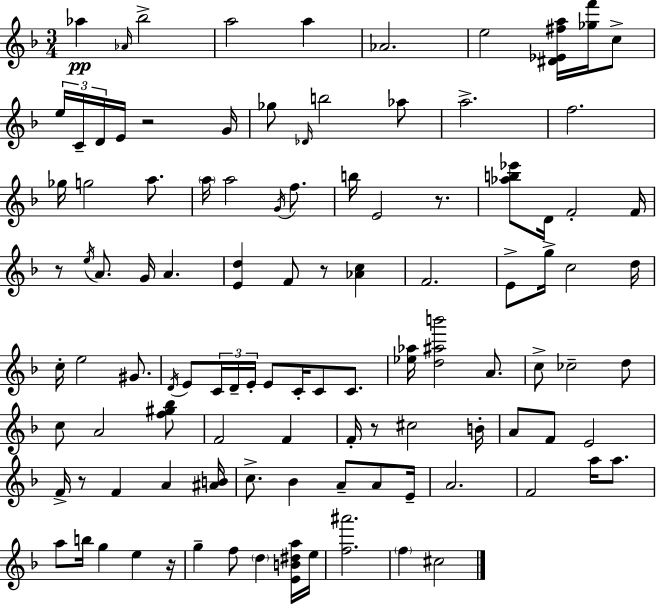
Ab5/q {Ab4/s} Bb5/h A5/h A5/q Ab4/h. E5/h [D#4,Eb4,F#5,A5]/s [Gb5,F6]/s C5/e 3(E5/s C4/s D4/s) E4/s R/h G4/s Gb5/e {Db4/s} B5/h Ab5/e A5/h. F5/h. Gb5/s G5/h A5/e. A5/s A5/h {G4/s} F5/e. B5/s E4/h R/e. [Ab5,B5,Eb6]/e D4/s F4/h F4/s R/e {E5/s} A4/e. G4/s A4/q. [E4,D5]/q F4/e R/e [Ab4,C5]/q F4/h. E4/e G5/s C5/h D5/s C5/s E5/h G#4/e. {D4/s} E4/e 3(C4/s D4/s E4/s) E4/e C4/s C4/e C4/e. [Eb5,Ab5]/s [D5,A#5,B6]/h A4/e. C5/e Cb5/h D5/e C5/e A4/h [F5,G#5,Bb5]/e F4/h F4/q F4/s R/e C#5/h B4/s A4/e F4/e E4/h F4/s R/e F4/q A4/q [A#4,B4]/s C5/e. Bb4/q A4/e A4/e E4/s A4/h. F4/h A5/s A5/e. A5/e B5/s G5/q E5/q R/s G5/q F5/e D5/q [E4,B4,D#5,A5]/s E5/s [F5,A#6]/h. F5/q C#5/h